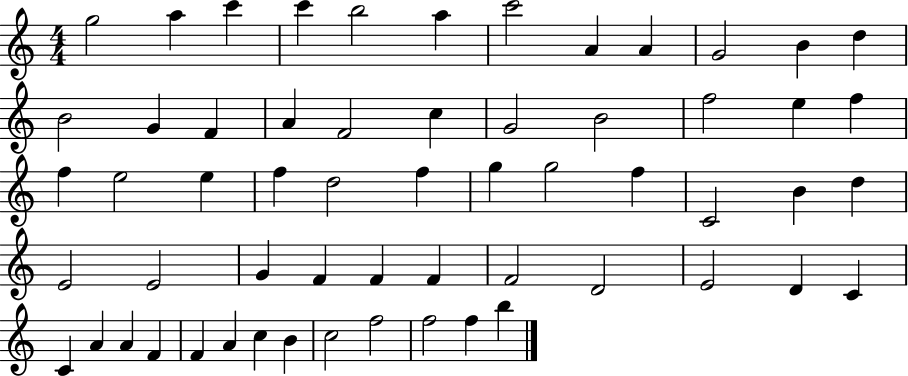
G5/h A5/q C6/q C6/q B5/h A5/q C6/h A4/q A4/q G4/h B4/q D5/q B4/h G4/q F4/q A4/q F4/h C5/q G4/h B4/h F5/h E5/q F5/q F5/q E5/h E5/q F5/q D5/h F5/q G5/q G5/h F5/q C4/h B4/q D5/q E4/h E4/h G4/q F4/q F4/q F4/q F4/h D4/h E4/h D4/q C4/q C4/q A4/q A4/q F4/q F4/q A4/q C5/q B4/q C5/h F5/h F5/h F5/q B5/q